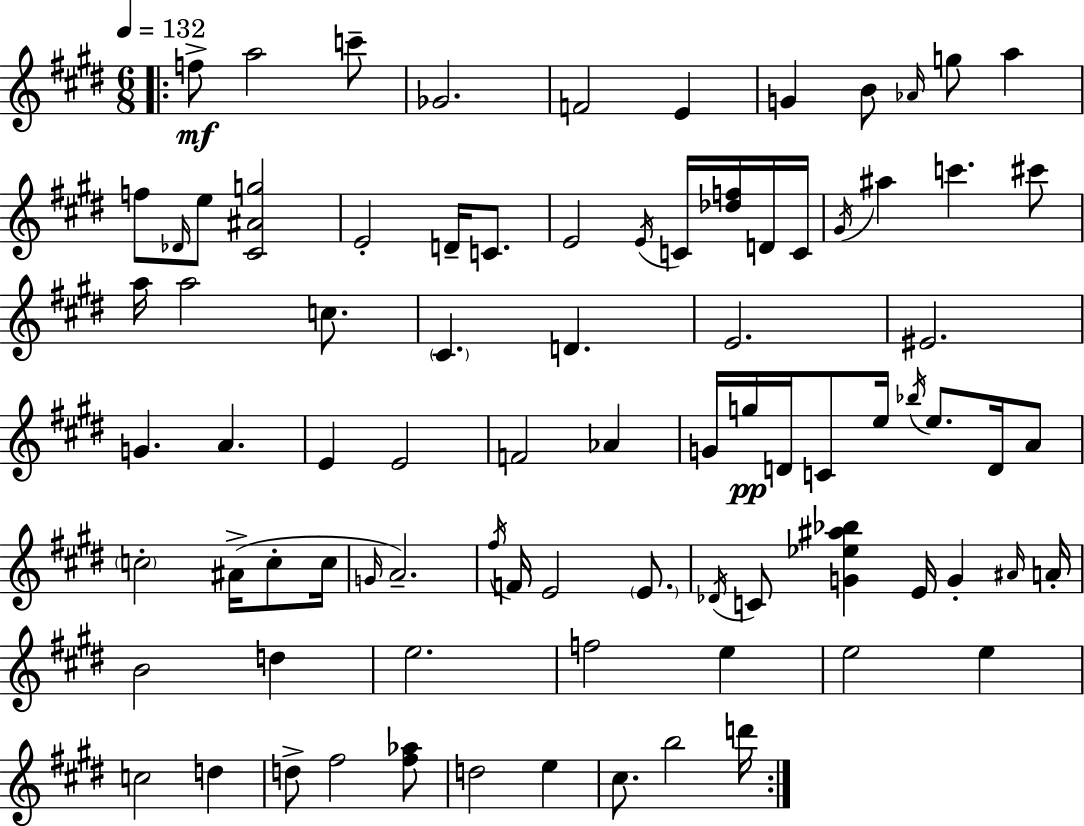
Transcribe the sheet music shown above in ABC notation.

X:1
T:
M:6/8
L:1/8
Q:1/4=132
K:E
|: !mf!!accent!=f a4 !tenuto!=c' | _G6 | =F4 E2 | =G2 B {_A/2} =g =a2 |
=f {_D/2} e [C^A=g]4 | .E4 !tenuto!=D/2 =C3/2 | E4 {/E/2} =C/2 [_d=f]/2 =D/2 =C/2 | {/G/2} ^a2 =c'3 ^c' |
a/2 a4 =c3/2 | C3 =D3 | E6 | ^E6 |
=G3 A3 | E2 E4 | =F4 _A2 | =G/2 !pp!=g/2 =D/2 =C e/2 {/_b/2} e3/2 =D/2 A |
.=c4 (!accent!^A/2 .=c =c/2 | {=G/2} !tenuto!A6) | {/f/2} =F/2 E4 E3/2 | {/_D/2} =C [=G_e^a_b]2 =E/2 .=G2 {^A/2} .=A/2 |
B4 =d2 | e6 | =f4 e2 | e4 e2 |
=c4 =d2 | !accent!=d f4 [f_a] | =d4 e2 | c3/2 b4 =d'/2 :|